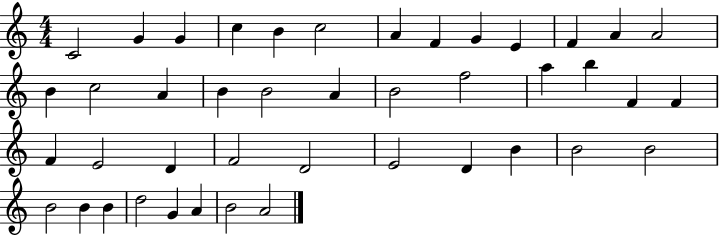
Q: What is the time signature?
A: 4/4